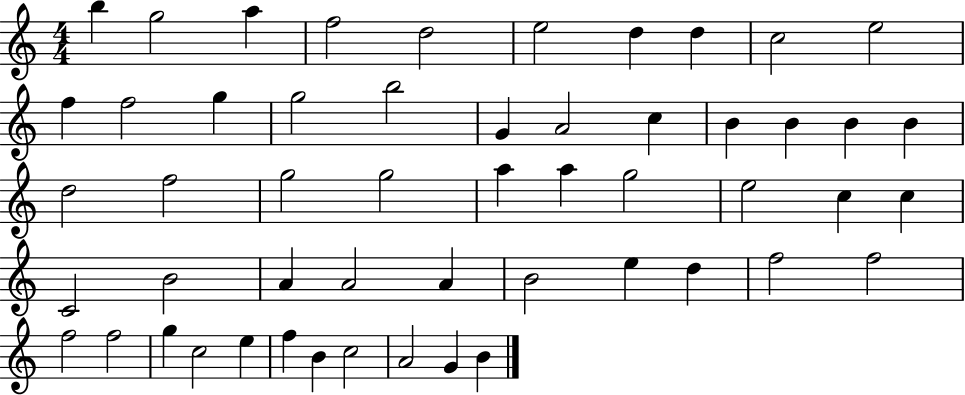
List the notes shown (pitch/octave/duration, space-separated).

B5/q G5/h A5/q F5/h D5/h E5/h D5/q D5/q C5/h E5/h F5/q F5/h G5/q G5/h B5/h G4/q A4/h C5/q B4/q B4/q B4/q B4/q D5/h F5/h G5/h G5/h A5/q A5/q G5/h E5/h C5/q C5/q C4/h B4/h A4/q A4/h A4/q B4/h E5/q D5/q F5/h F5/h F5/h F5/h G5/q C5/h E5/q F5/q B4/q C5/h A4/h G4/q B4/q